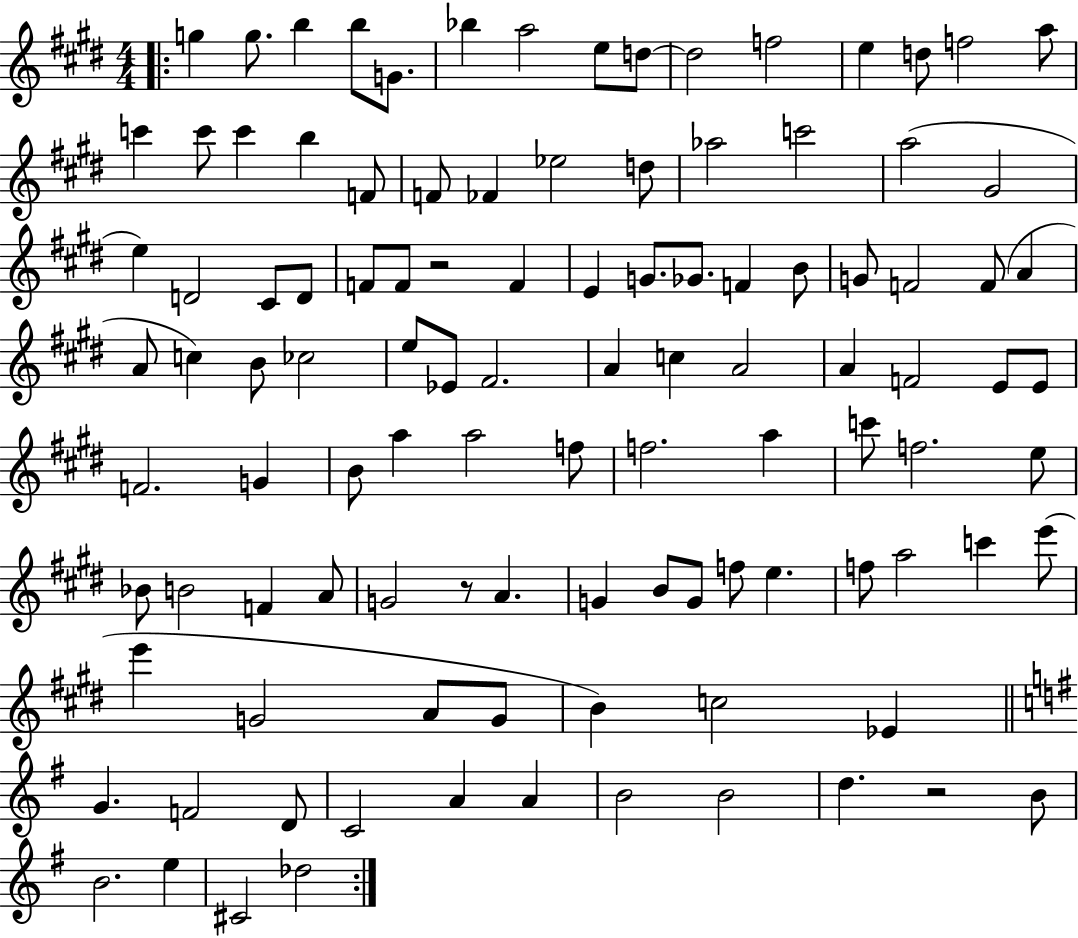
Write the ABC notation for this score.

X:1
T:
M:4/4
L:1/8
K:E
|: =g2 =g3/2 b2 b =G3/2 | _b2 a4 e =d- | =d4 =f4 | e2 =d =f4 a |
=c'2 =c' =c'2 b2 =F | =F _F2 _e4 =d | _a4 =c'4 | (a4 G4 |
e2) =D4 C =D | =F =F z4 =F2 | E2 =G3/2 _G3/2 =F2 B | =G =F4 (=F A2 |
A =c2) B _c4 | e _E F6 | A2 =c2 A4 | A2 =F4 E E |
=F6 =G2 | B a2 a4 =f | =f6 a2 | =c' =f6 e |
_B =B4 =F2 A | =G4 z A3 | =G2 B =G =f e3 | =f a4 =c'2 (e' |
e'2 =G4 A =G | B2) =c4 _E2 ||
K:G
G3 =F4 D | C4 A2 A2 | B4 B4 | d3 z4 B |
B6 e2 | ^C4 _d4 :|